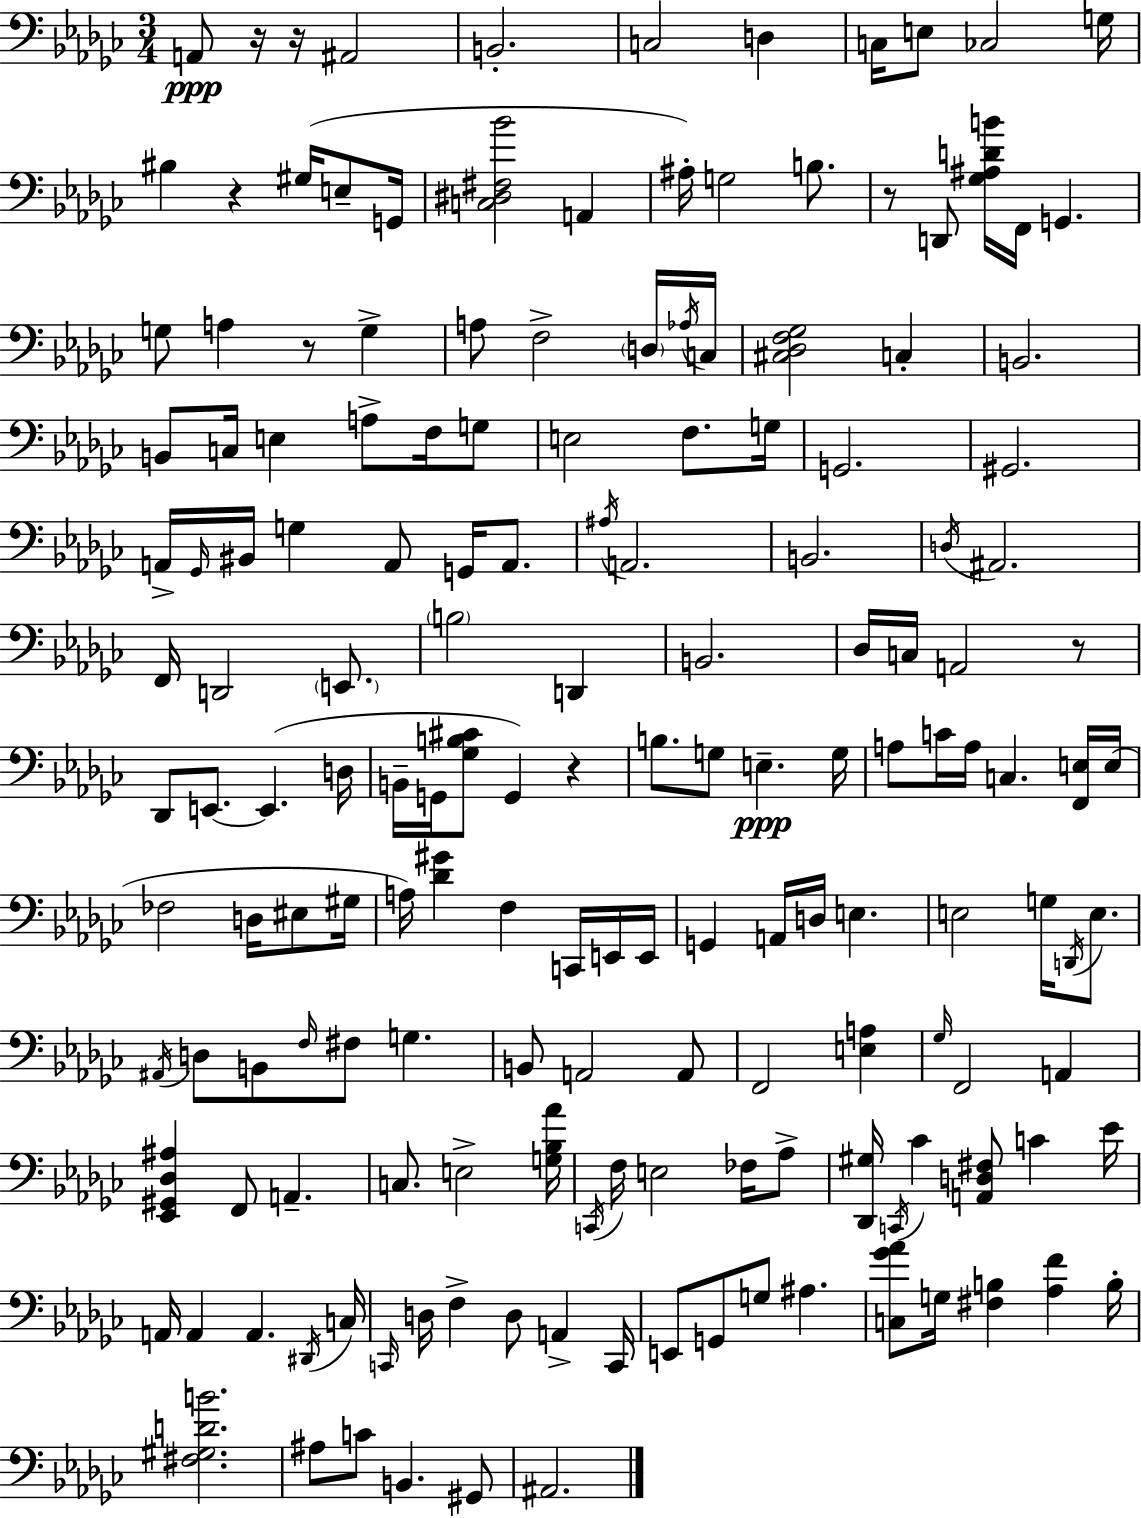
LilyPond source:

{
  \clef bass
  \numericTimeSignature
  \time 3/4
  \key ees \minor
  a,8\ppp r16 r16 ais,2 | b,2.-. | c2 d4 | c16 e8 ces2 g16 | \break bis4 r4 gis16( e8-- g,16 | <c dis fis bes'>2 a,4 | ais16-.) g2 b8. | r8 d,8 <ges ais d' b'>16 f,16 g,4. | \break g8 a4 r8 g4-> | a8 f2-> \parenthesize d16 \acciaccatura { aes16 } c16 | <cis des f ges>2 c4-. | b,2. | \break b,8 c16 e4 a8-> f16 g8 | e2 f8. g16 | g,2. | gis,2. | \break a,16-> \grace { ges,16 } bis,16 g4 a,8 g,16 a,8. | \acciaccatura { ais16 } a,2. | b,2. | \acciaccatura { d16 } ais,2. | \break f,16 d,2 \parenthesize e,8. | \parenthesize b2 d,4 | b,2. | des16 c16 a,2 r8 | \break des,8 e,8.~ e,4.( d16 | b,16-- g,16 <ges b cis'>8 g,4) r4 | b8. g8 e4.--\ppp g16 | a8 c'16 a16 c4. <f, e>16 e16( | \break fes2 d16 eis8 gis16 | a16) <des' gis'>4 f4 c,16 e,16 e,16 | g,4 a,16 d16 e4. | e2 g16 \acciaccatura { d,16 } e8. | \break \acciaccatura { ais,16 } d8 b,8 \grace { f16 } fis8 g4. | b,8 a,2 a,8 | f,2 <e a>4 | \grace { ges16 } f,2 a,4 | \break <ees, gis, des ais>4 f,8 a,4.-- | c8. e2-> <g bes aes'>16 | \acciaccatura { c,16 } f16 e2 fes16 aes8-> | <des, gis>16 \acciaccatura { c,16 } ces'4 <a, d fis>8 c'4 ees'16 | \break a,16 a,4 a,4. \acciaccatura { dis,16 } c16 | \grace { c,16 } d16 f4-> d8 a,4-> c,16 | e,8 g,8 g8 ais4. | <c ges' aes'>8 g16 <fis b>4 <aes f'>4 b16-. | \break <fis gis d' b'>2. | ais8 c'8 b,4. gis,8 | ais,2. | \bar "|."
}